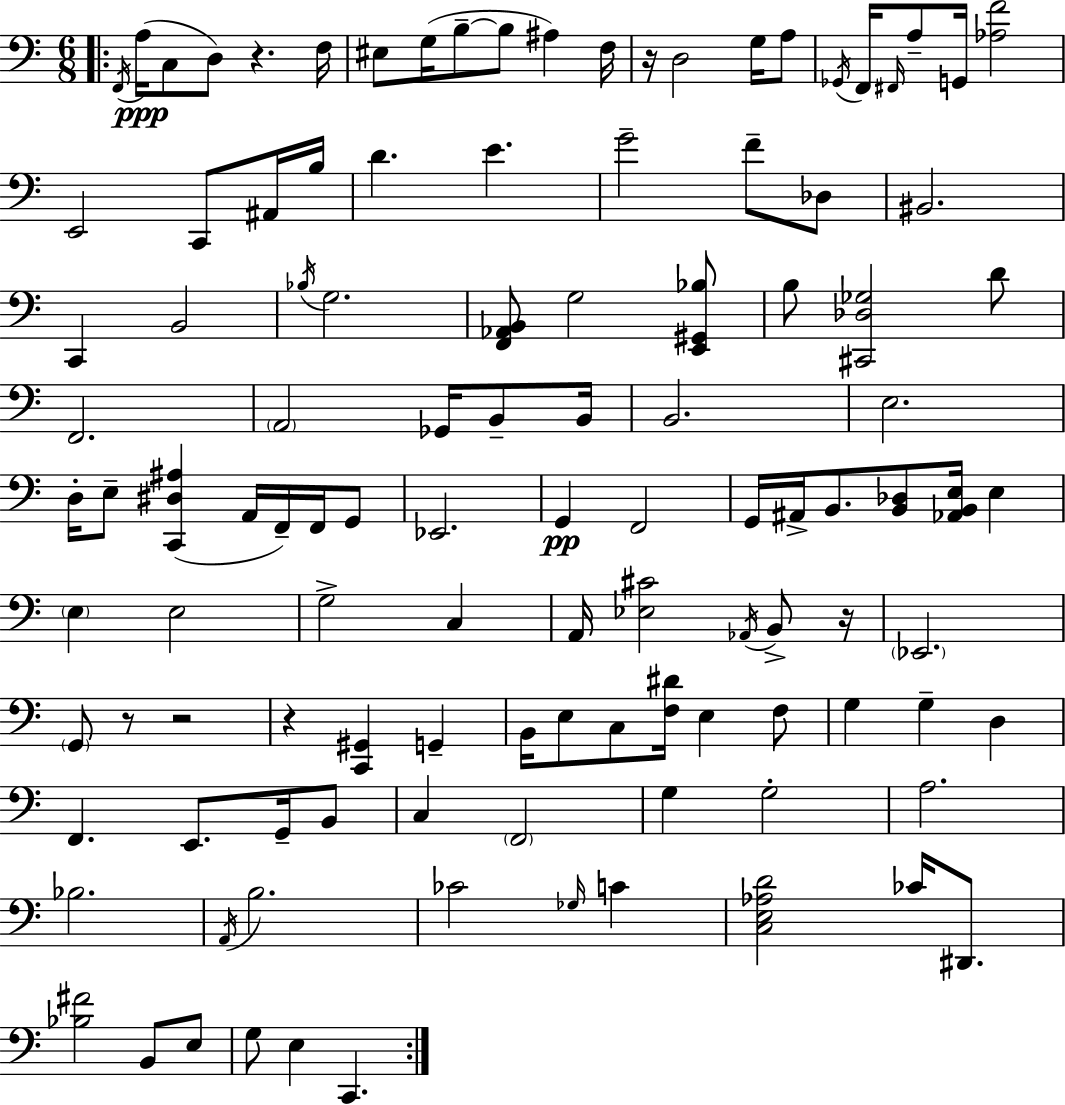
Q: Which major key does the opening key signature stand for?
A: C major